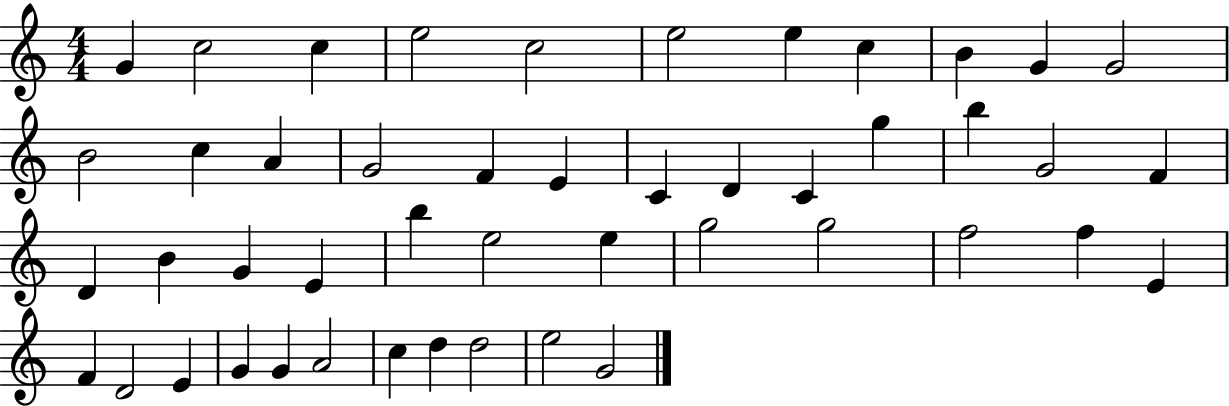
G4/q C5/h C5/q E5/h C5/h E5/h E5/q C5/q B4/q G4/q G4/h B4/h C5/q A4/q G4/h F4/q E4/q C4/q D4/q C4/q G5/q B5/q G4/h F4/q D4/q B4/q G4/q E4/q B5/q E5/h E5/q G5/h G5/h F5/h F5/q E4/q F4/q D4/h E4/q G4/q G4/q A4/h C5/q D5/q D5/h E5/h G4/h